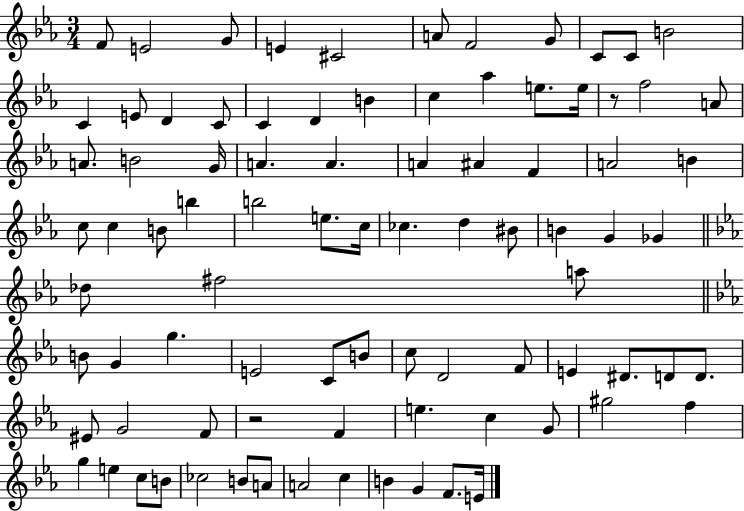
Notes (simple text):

F4/e E4/h G4/e E4/q C#4/h A4/e F4/h G4/e C4/e C4/e B4/h C4/q E4/e D4/q C4/e C4/q D4/q B4/q C5/q Ab5/q E5/e. E5/s R/e F5/h A4/e A4/e. B4/h G4/s A4/q. A4/q. A4/q A#4/q F4/q A4/h B4/q C5/e C5/q B4/e B5/q B5/h E5/e. C5/s Cb5/q. D5/q B#4/e B4/q G4/q Gb4/q Db5/e F#5/h A5/e B4/e G4/q G5/q. E4/h C4/e B4/e C5/e D4/h F4/e E4/q D#4/e. D4/e D4/e. E#4/e G4/h F4/e R/h F4/q E5/q. C5/q G4/e G#5/h F5/q G5/q E5/q C5/e B4/e Cb5/h B4/e A4/e A4/h C5/q B4/q G4/q F4/e. E4/s